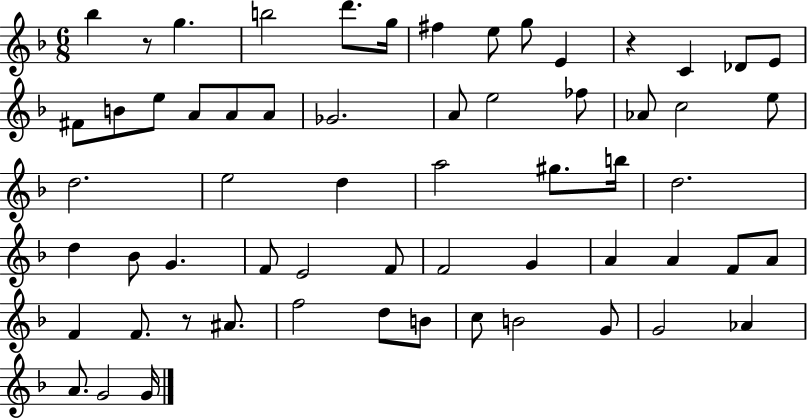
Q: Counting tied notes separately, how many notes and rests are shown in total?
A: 61